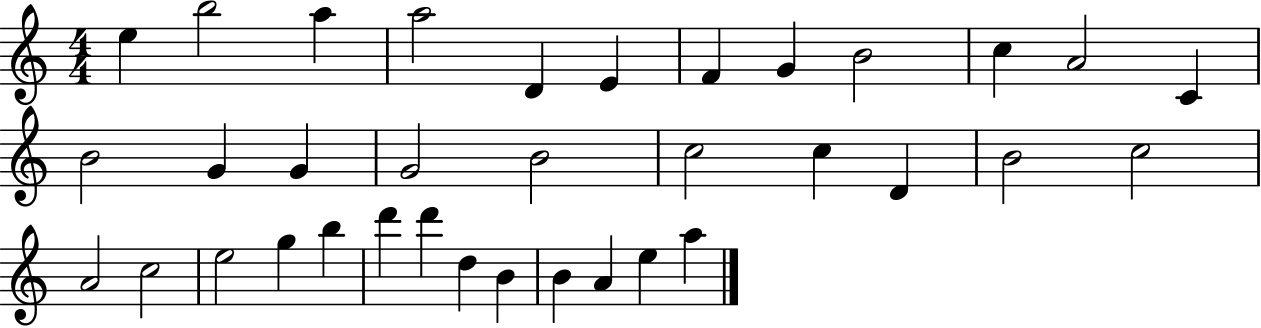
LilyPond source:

{
  \clef treble
  \numericTimeSignature
  \time 4/4
  \key c \major
  e''4 b''2 a''4 | a''2 d'4 e'4 | f'4 g'4 b'2 | c''4 a'2 c'4 | \break b'2 g'4 g'4 | g'2 b'2 | c''2 c''4 d'4 | b'2 c''2 | \break a'2 c''2 | e''2 g''4 b''4 | d'''4 d'''4 d''4 b'4 | b'4 a'4 e''4 a''4 | \break \bar "|."
}